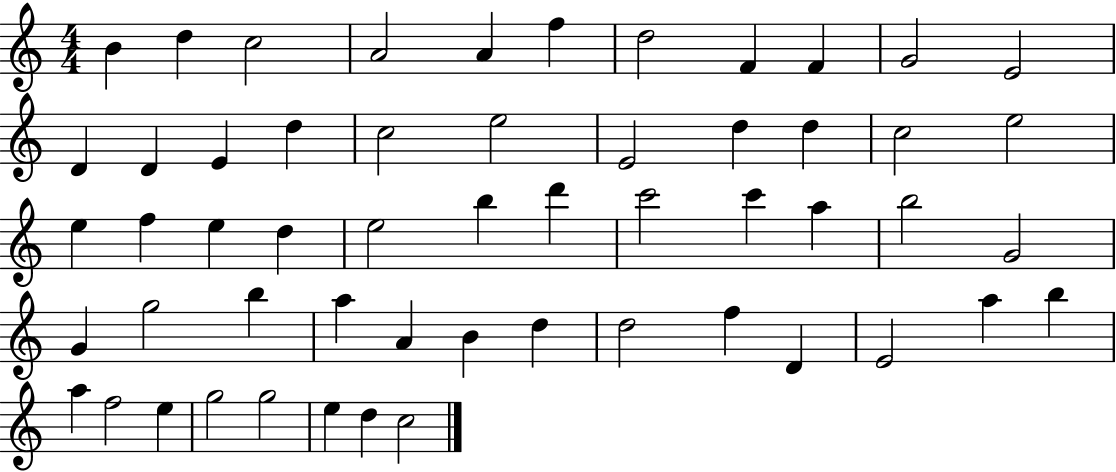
X:1
T:
M:4/4
L:1/8
K:C
B2 d2 c4 | A4 A2 f2 | d4 F2 F2 | G4 E4 |
D2 D2 E2 d2 | c4 e4 | E4 d2 d2 | c4 e4 |
e2 f2 e2 d2 | e4 b2 d'2 | c'4 c'2 a2 | b4 G4 |
G2 g4 b2 | a2 A2 B2 d2 | d4 f2 D2 | E4 a2 b2 |
a2 f4 e2 | g4 g4 | e2 d2 c4 |]